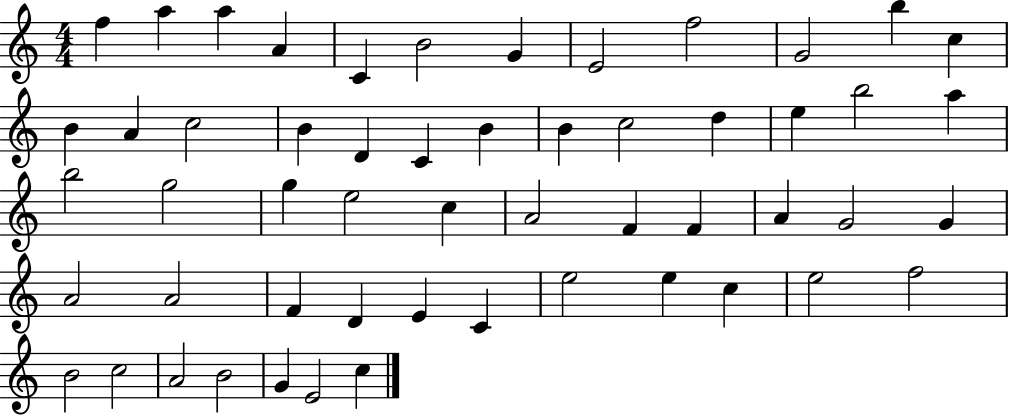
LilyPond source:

{
  \clef treble
  \numericTimeSignature
  \time 4/4
  \key c \major
  f''4 a''4 a''4 a'4 | c'4 b'2 g'4 | e'2 f''2 | g'2 b''4 c''4 | \break b'4 a'4 c''2 | b'4 d'4 c'4 b'4 | b'4 c''2 d''4 | e''4 b''2 a''4 | \break b''2 g''2 | g''4 e''2 c''4 | a'2 f'4 f'4 | a'4 g'2 g'4 | \break a'2 a'2 | f'4 d'4 e'4 c'4 | e''2 e''4 c''4 | e''2 f''2 | \break b'2 c''2 | a'2 b'2 | g'4 e'2 c''4 | \bar "|."
}